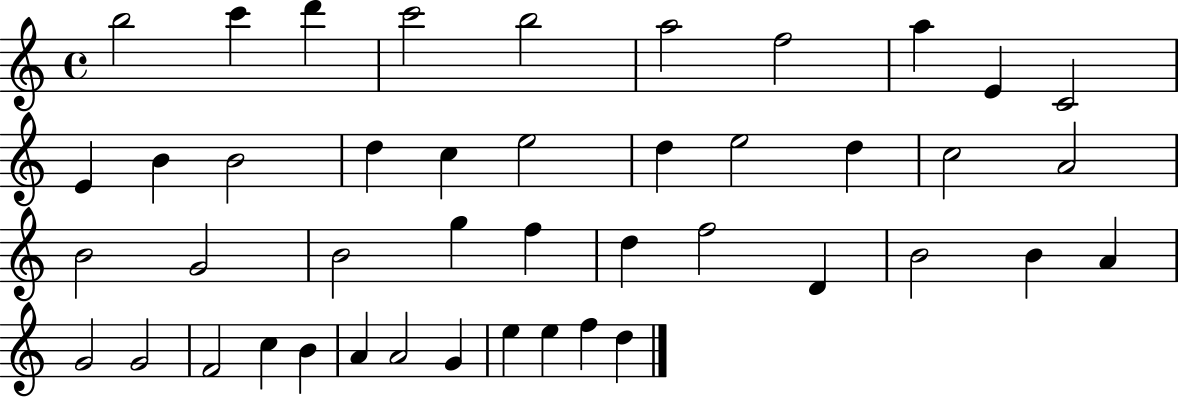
B5/h C6/q D6/q C6/h B5/h A5/h F5/h A5/q E4/q C4/h E4/q B4/q B4/h D5/q C5/q E5/h D5/q E5/h D5/q C5/h A4/h B4/h G4/h B4/h G5/q F5/q D5/q F5/h D4/q B4/h B4/q A4/q G4/h G4/h F4/h C5/q B4/q A4/q A4/h G4/q E5/q E5/q F5/q D5/q